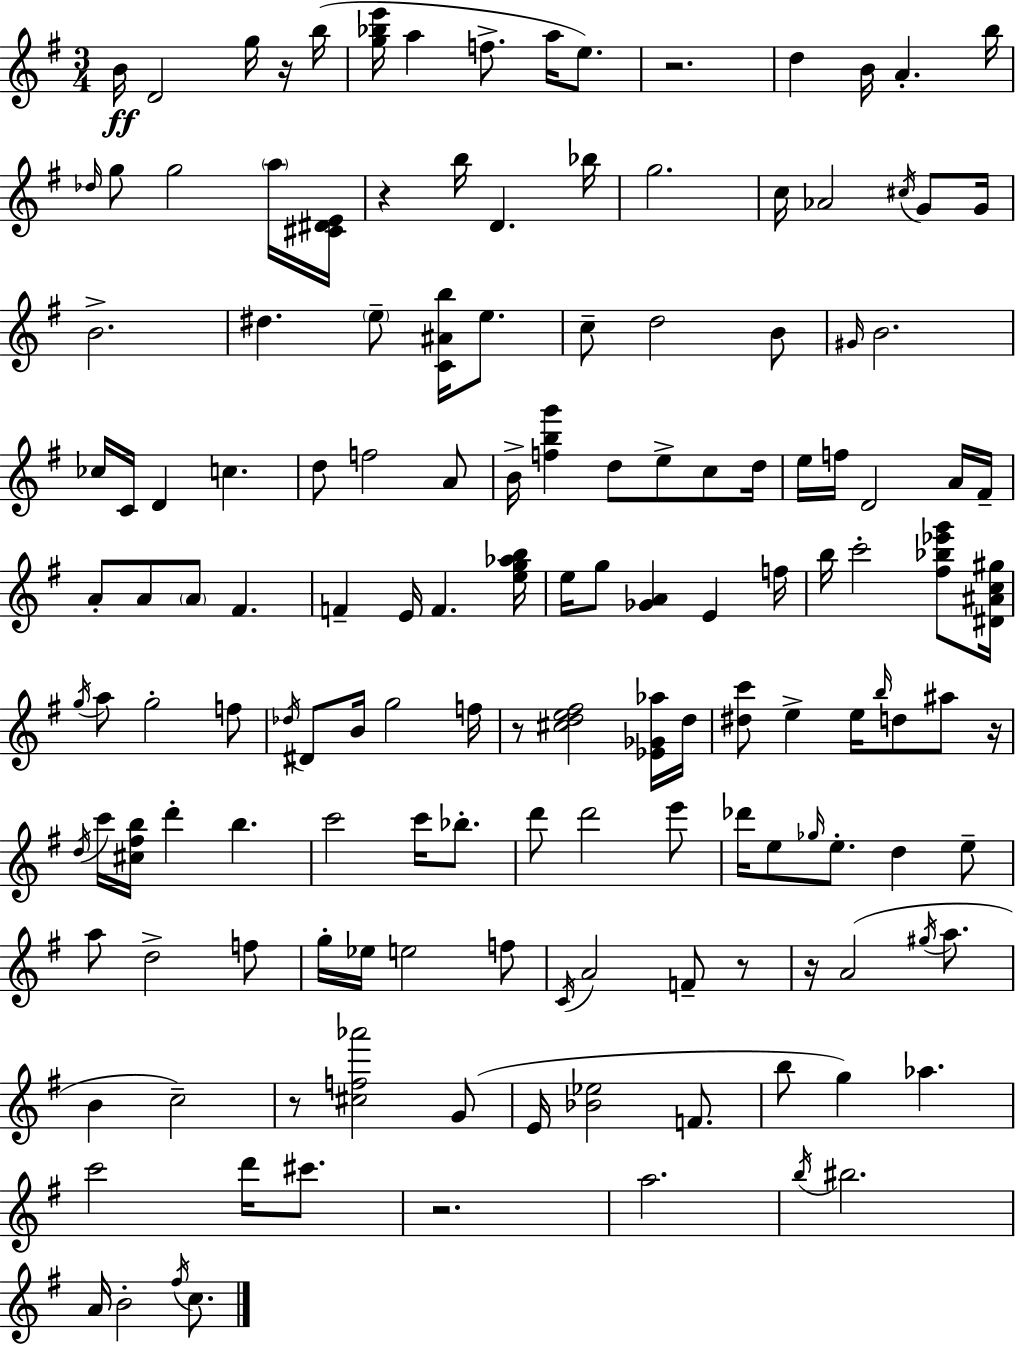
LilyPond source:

{
  \clef treble
  \numericTimeSignature
  \time 3/4
  \key g \major
  b'16\ff d'2 g''16 r16 b''16( | <g'' bes'' e'''>16 a''4 f''8.-> a''16 e''8.) | r2. | d''4 b'16 a'4.-. b''16 | \break \grace { des''16 } g''8 g''2 \parenthesize a''16 <cis' dis' e'>16 | r4 b''16 d'4. bes''16 | g''2. | c''16 aes'2 \acciaccatura { cis''16 } g'8 g'16 | \break b'2.-> | dis''4. \parenthesize e''8-- <c' ais' b''>16 e''8. | c''8-- d''2 b'8 | \grace { gis'16 } b'2. | \break ces''16 c'16 d'4 c''4. | d''8 f''2 a'8 | b'16-> <f'' b'' g'''>4 d''8 e''8-> c''8 d''16 | e''16 f''16 d'2 a'16 fis'16-- | \break a'8-. a'8 \parenthesize a'8 fis'4. | f'4-- e'16 f'4. <e'' g'' aes'' b''>16 | e''16 g''8 <ges' a'>4 e'4 f''16 | b''16 c'''2-. <fis'' bes'' ees''' g'''>8 <dis' ais' c'' gis''>16 | \break \acciaccatura { g''16 } a''8 g''2-. f''8 | \acciaccatura { des''16 } dis'8 b'16 g''2 f''16 | r8 <cis'' d'' e'' fis''>2 <ees' ges' aes''>16 d''16 | <dis'' c'''>8 e''4-> e''16 \grace { b''16 } d''8 ais''8 r16 | \break \acciaccatura { d''16 } c'''16 <cis'' fis'' b''>16 d'''4-. b''4. | c'''2 c'''16 bes''8.-. | d'''8 d'''2 e'''8 | des'''16 e''8 \grace { ges''16 } e''8.-. d''4 e''8-- | \break a''8 d''2-> f''8 | g''16-. ees''16 e''2 f''8 | \acciaccatura { c'16 } a'2 f'8-- r8 | r16 a'2( \acciaccatura { gis''16 } a''8. | \break b'4 c''2--) | r8 <cis'' f'' aes'''>2 g'8( | e'16 <bes' ees''>2 f'8. | b''8 g''4) aes''4. | \break c'''2 d'''16 cis'''8. | r2. | a''2. | \acciaccatura { b''16 } bis''2. | \break a'16 b'2-. \acciaccatura { fis''16 } c''8. | \bar "|."
}